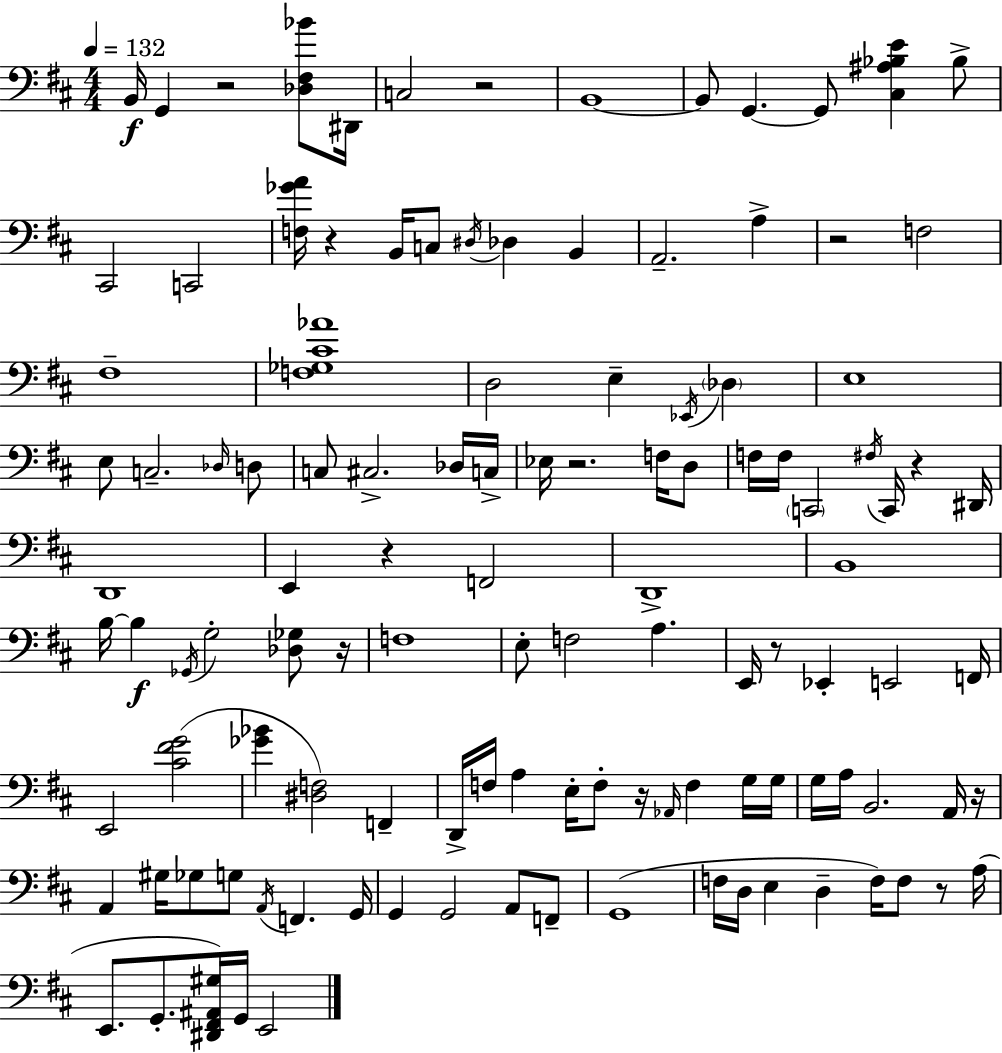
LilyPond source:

{
  \clef bass
  \numericTimeSignature
  \time 4/4
  \key d \major
  \tempo 4 = 132
  b,16\f g,4 r2 <des fis bes'>8 dis,16 | c2 r2 | b,1~ | b,8 g,4.~ g,8 <cis ais bes e'>4 bes8-> | \break cis,2 c,2 | <f ges' a'>16 r4 b,16 c8 \acciaccatura { dis16 } des4 b,4 | a,2.-- a4-> | r2 f2 | \break fis1-- | <f ges cis' aes'>1 | d2 e4-- \acciaccatura { ees,16 } \parenthesize des4 | e1 | \break e8 c2.-- \grace { des16 } d8 | c8 cis2.-> des16 c16-> | ees16 r2. f16 d8 | f16 f16 \parenthesize c,2 \acciaccatura { fis16 } c,16 r4 dis,16 | \break d,1 | e,4 r4 f,2 | d,1-> | b,1 | \break b16~ b4\f \acciaccatura { ges,16 } g2-. <des ges>8 r16 | f1 | e8-. f2 a4. | e,16 r8 ees,4-. e,2 f,16 | \break e,2 <cis' fis' g'>2( | <ges' bes'>4 <dis f>2) f,4-- | d,16-> f16 a4 e16-. f8-. r16 \grace { aes,16 } f4 g16 g16 | g16 a16 b,2. a,16 r16 | \break a,4 gis16 ges8 g8 \acciaccatura { a,16 } f,4. g,16 | g,4 g,2 a,8 f,8-- | g,1( | f16 d16 e4 d4-- f16) f8 r8 a16( | \break e,8. g,8.-. <dis, fis, ais, gis>16) g,16 e,2 | \bar "|."
}